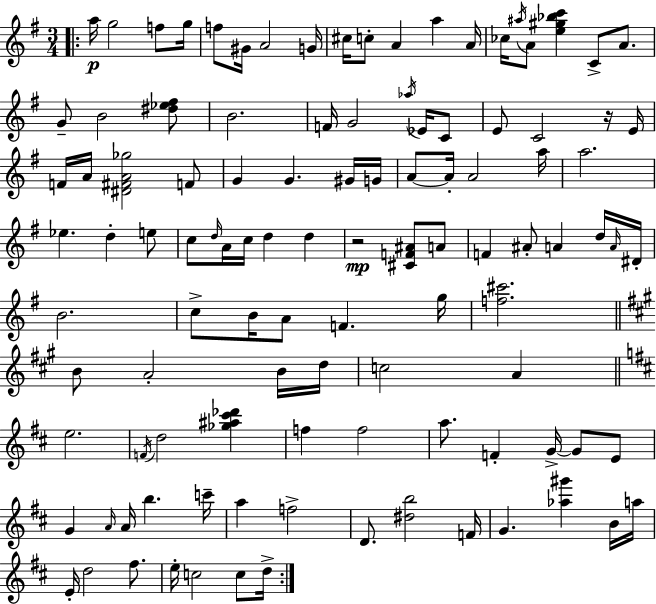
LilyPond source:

{
  \clef treble
  \numericTimeSignature
  \time 3/4
  \key e \minor
  \repeat volta 2 { \bar ".|:" a''16\p g''2 f''8 g''16 | f''8 gis'16 a'2 g'16 | cis''16 c''8-. a'4 a''4 a'16 | ces''16 \acciaccatura { ais''16 } a'8 <e'' gis'' bes'' c'''>4 c'8-> a'8. | \break g'8-- b'2 <dis'' ees'' fis''>8 | b'2. | f'16 g'2 \acciaccatura { aes''16 } ees'16 c'8 | e'8 c'2 r16 e'16 | \break f'16 a'16 <dis' fis' a' ges''>2 f'8 | g'4 g'4. gis'16 g'16 | a'8~ a'16-. a'2 a''16 | a''2. | \break ees''4. d''4-. e''8 | c''8 \grace { d''16 } a'16 c''16 d''4 d''4 | r2\mp <cis' f' ais'>8 a'8 | f'4 ais'8-. a'4 d''16 \grace { a'16 } dis'16-. | \break b'2. | c''8-> b'16 a'8 f'4. g''16 | <f'' cis'''>2. | \bar "||" \break \key a \major b'8 a'2-. b'16 d''16 | c''2 a'4 | \bar "||" \break \key d \major e''2. | \acciaccatura { f'16 } d''2 <ges'' ais'' cis''' des'''>4 | f''4 f''2 | a''8. f'4-. g'16->~ g'8 e'8 | \break g'4 \grace { a'16 } a'16 b''4. c'''16-- | a''4 f''2-> | d'8. <dis'' b''>2 f'16 | g'4. <aes'' gis'''>4 b'16 a''16 | \break e'16-. d''2 fis''8. | e''16-. c''2 c''8 d''16-> | }
}